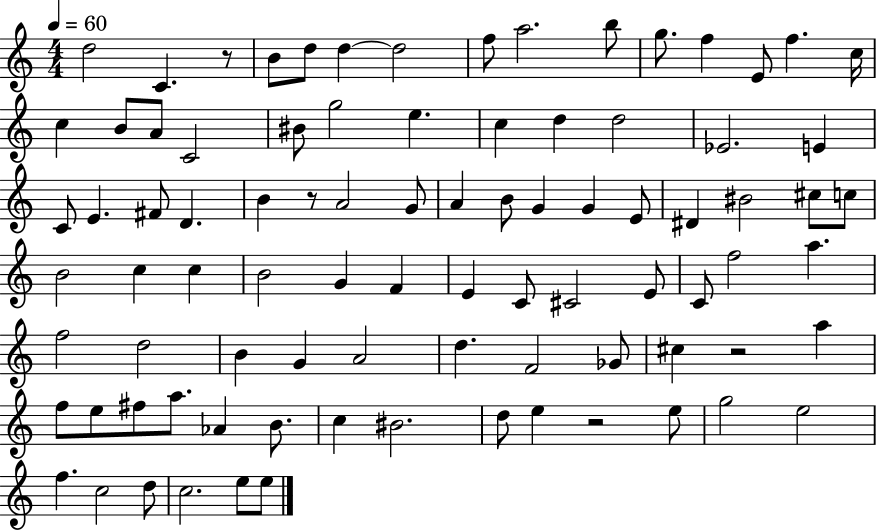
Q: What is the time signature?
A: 4/4